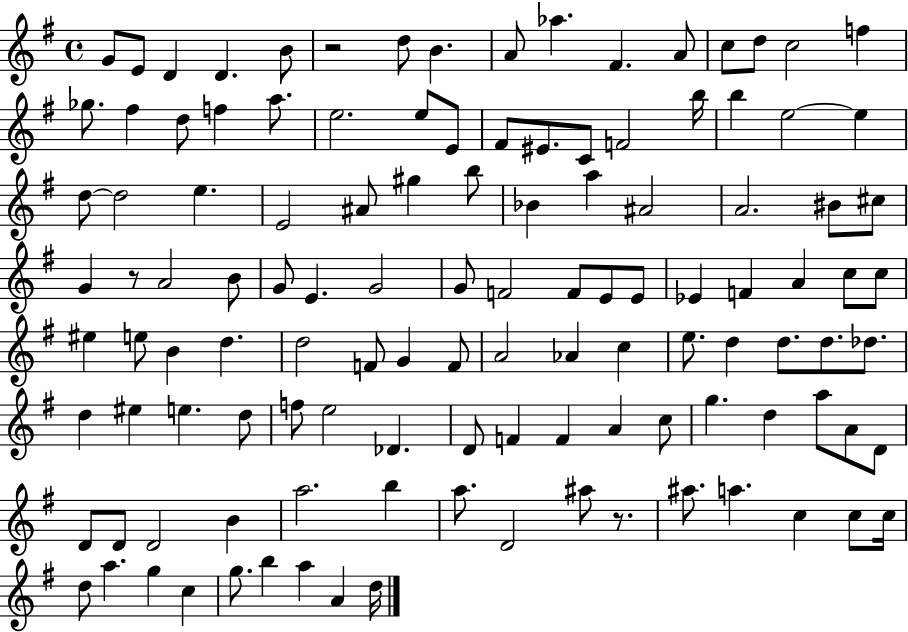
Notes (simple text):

G4/e E4/e D4/q D4/q. B4/e R/h D5/e B4/q. A4/e Ab5/q. F#4/q. A4/e C5/e D5/e C5/h F5/q Gb5/e. F#5/q D5/e F5/q A5/e. E5/h. E5/e E4/e F#4/e E#4/e. C4/e F4/h B5/s B5/q E5/h E5/q D5/e D5/h E5/q. E4/h A#4/e G#5/q B5/e Bb4/q A5/q A#4/h A4/h. B#4/e C#5/e G4/q R/e A4/h B4/e G4/e E4/q. G4/h G4/e F4/h F4/e E4/e E4/e Eb4/q F4/q A4/q C5/e C5/e E#5/q E5/e B4/q D5/q. D5/h F4/e G4/q F4/e A4/h Ab4/q C5/q E5/e. D5/q D5/e. D5/e. Db5/e. D5/q E#5/q E5/q. D5/e F5/e E5/h Db4/q. D4/e F4/q F4/q A4/q C5/e G5/q. D5/q A5/e A4/e D4/e D4/e D4/e D4/h B4/q A5/h. B5/q A5/e. D4/h A#5/e R/e. A#5/e. A5/q. C5/q C5/e C5/s D5/e A5/q. G5/q C5/q G5/e. B5/q A5/q A4/q D5/s